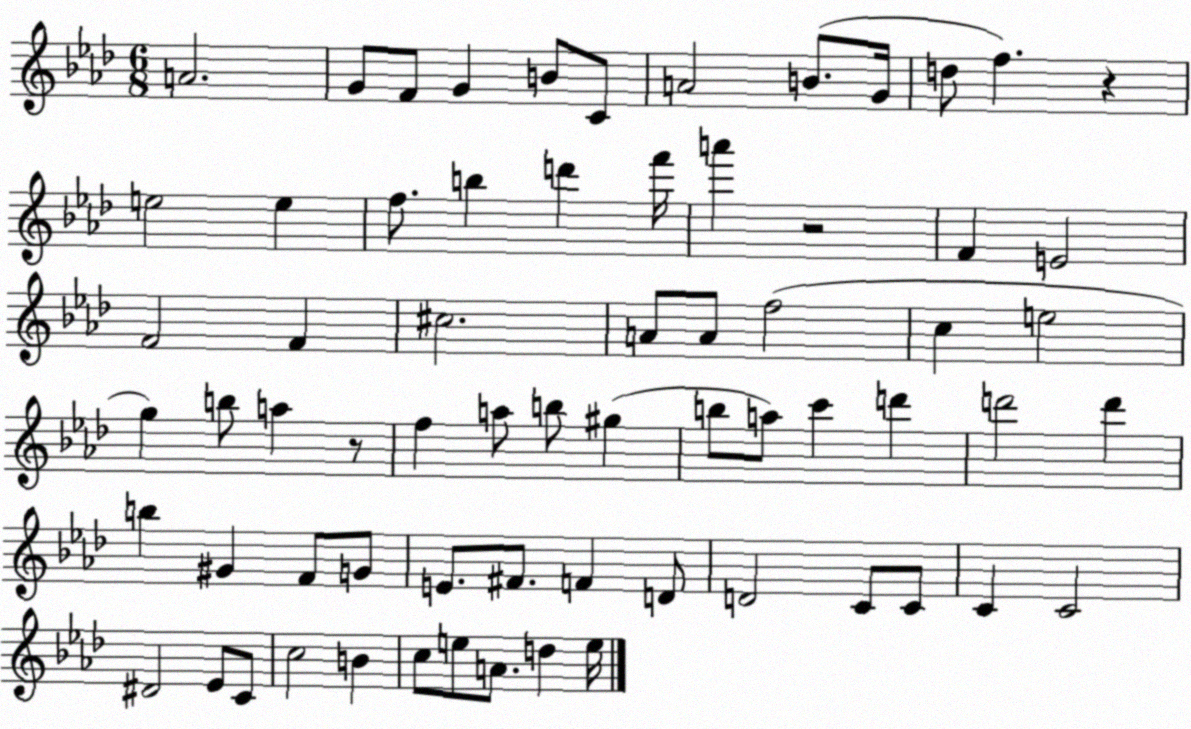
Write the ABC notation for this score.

X:1
T:
M:6/8
L:1/8
K:Ab
=A6 | G F G2 =B C | =A4 (=B3/2 G/2 | =d f3) z2 |
=e4 =e2 | f3/2 =b2 =d'2 f'/2 | =a'2 z4 | F2 =E4 |
F4 F2 | ^c6 | =A =A (f4 | c2 =e4 |
g2) =b =a2 z | f2 =a =b (^g2 | =b =a) c'2 =d'2 | =d'4 =d'2 |
=b2 ^G2 F =G | =E3/2 ^F3/2 =F2 =D | =D4 C C | C2 C4 |
^D4 E C | c4 =B2 | c =e =A3/2 =d2 =e/2 |]